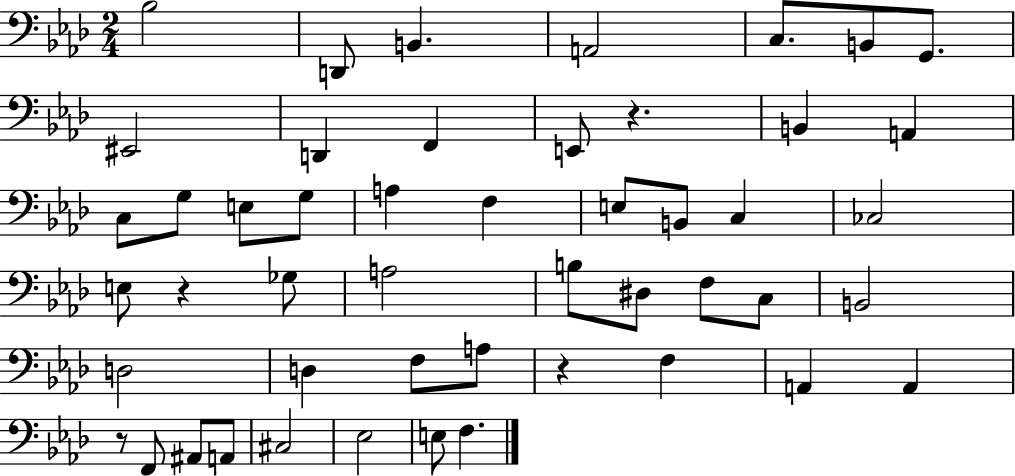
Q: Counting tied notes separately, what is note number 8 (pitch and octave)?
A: E#2